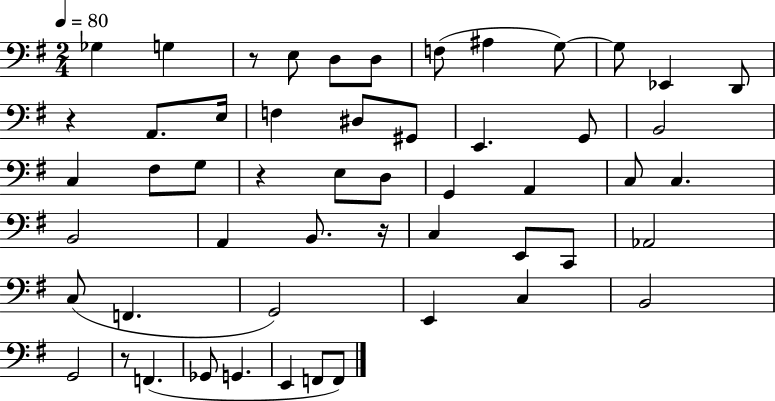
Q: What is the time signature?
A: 2/4